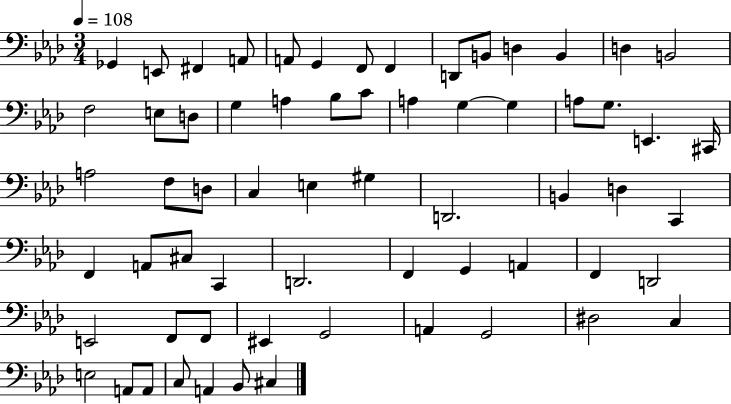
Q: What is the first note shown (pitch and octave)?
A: Gb2